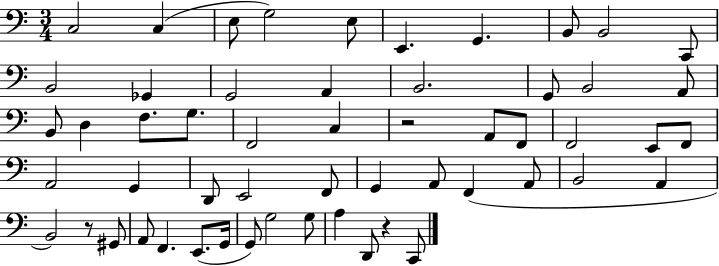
{
  \clef bass
  \numericTimeSignature
  \time 3/4
  \key c \major
  c2 c4( | e8 g2) e8 | e,4. g,4. | b,8 b,2 c,8 | \break b,2 ges,4 | g,2 a,4 | b,2. | g,8 b,2 a,8 | \break b,8 d4 f8. g8. | f,2 c4 | r2 a,8 f,8 | f,2 e,8 f,8 | \break a,2 g,4 | d,8 e,2 f,8 | g,4 a,8 f,4( a,8 | b,2 a,4 | \break b,2) r8 gis,8 | a,8 f,4. e,8.( g,16 | g,8) g2 g8 | a4 d,8 r4 c,8 | \break \bar "|."
}